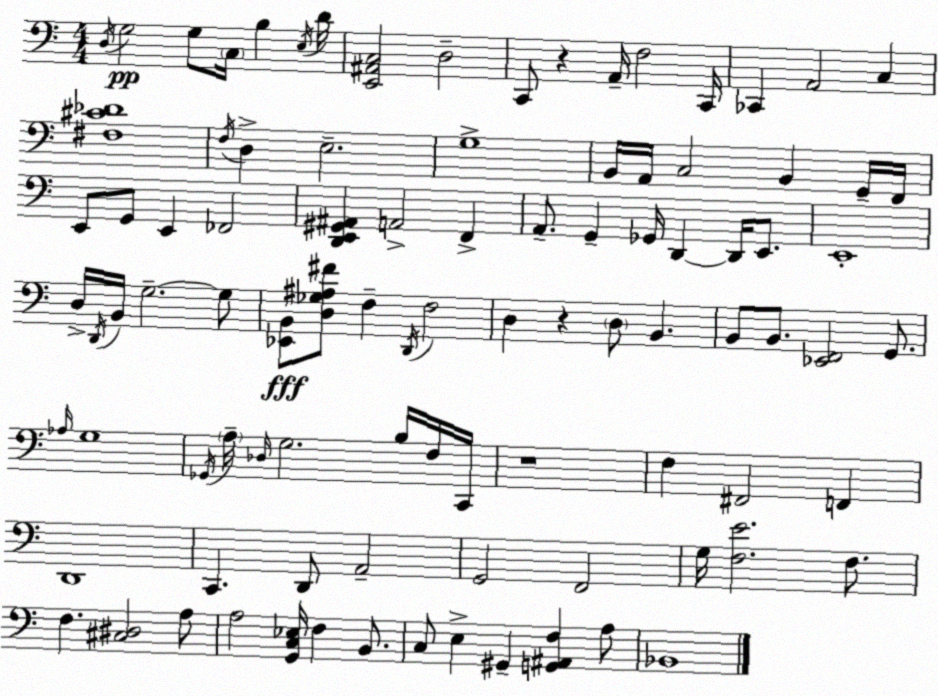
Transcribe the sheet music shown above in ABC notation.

X:1
T:
M:4/4
L:1/8
K:C clef=bass
{/D,/2} !pp!G,4 G, C,/2 B,2 {/E,/2} D/2 | [E,,^A,,C,]4 !tenuto!D,4 | C,, z2 !tenuto!A,,/2 F,4 C,,/2 | _C,,2 A,,4 =C,2 |
[^F,^C_D]8 | {/F,/2} !accent!D,2 !tenuto!E,6 | !accent!G,8 | B,,/2 A,,/2 C,4 B,,2 !tenuto!G,,/2 F,,/2 |
E,, G,, E,,2 _F,,4 | [D,,E,,^G,,^A,,]2 !accent!=A,,4 !accent!F,,2 | !tenuto!A,,3/2 !tenuto!G,,2 _G,,/2 D,,2- D,,/2 E,,3/2 | .E,,8 |
!accent!D,/2 {/D,,/2} B,,/2 !tenuto!G,6- G, | !fff![_E,,B,,] [D,_G,^A,^F] !tenuto!=F,2 {/D,,/2} =F,4 | D,2 z2 D, B,,3 | B,, B,,3/2 [_E,,F,,]4 G,,3/2 |
{_A,/2} G,8 | {/_G,,/2} !tenuto!A,/2 {_D,/2} =G,6 B,/2 F,/2 C,,/2 | z8 | F,2 ^F,,4 =F,,2 |
D,,8 | C,,3 D,, !tenuto!A,,4 | G,,4 F,,4 | G,/2 [F,E]6 F,3/2 |
F,3 [^C,^D,]4 A, | A,4 [G,,C,_E,]/2 F,2 B,,3/2 | C, !accent!E,2 !tenuto!^G,,2 [=G,,^A,,F,]2 =A, | _B,,8 |]